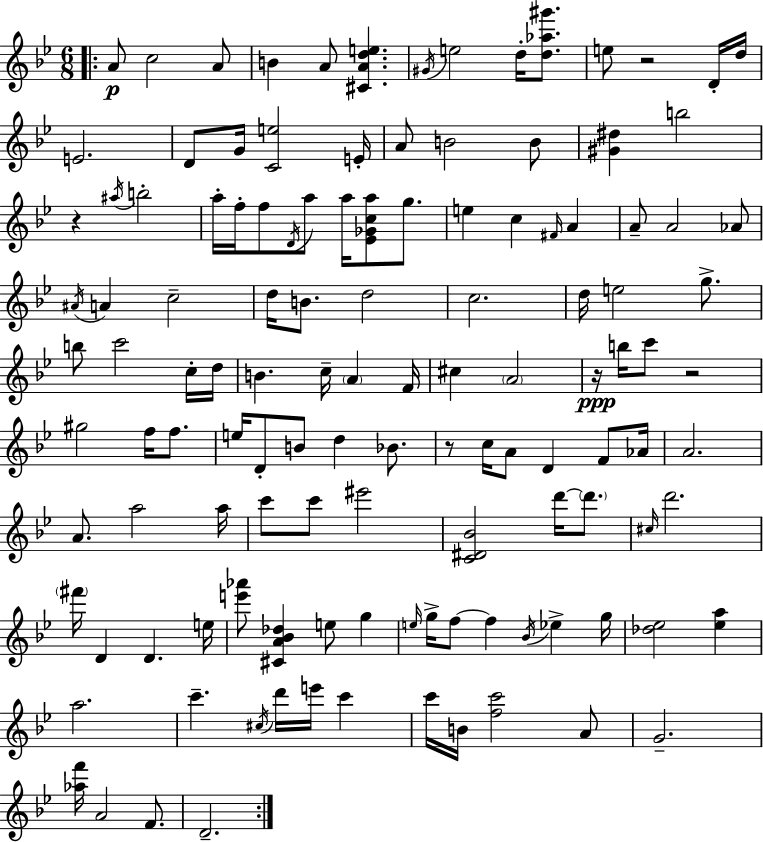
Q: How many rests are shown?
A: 5